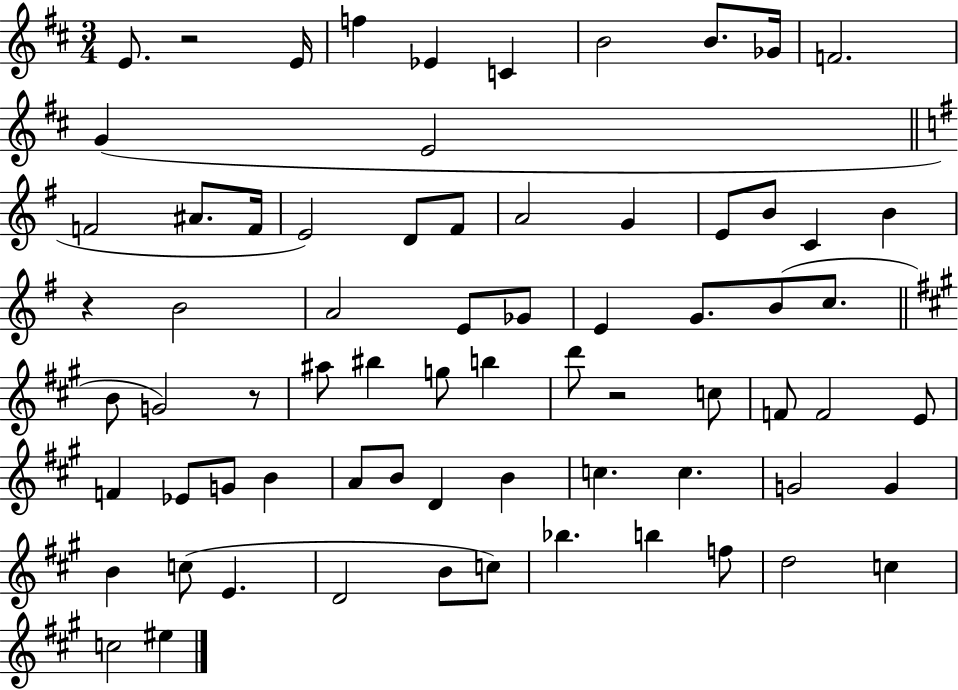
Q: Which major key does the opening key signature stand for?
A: D major